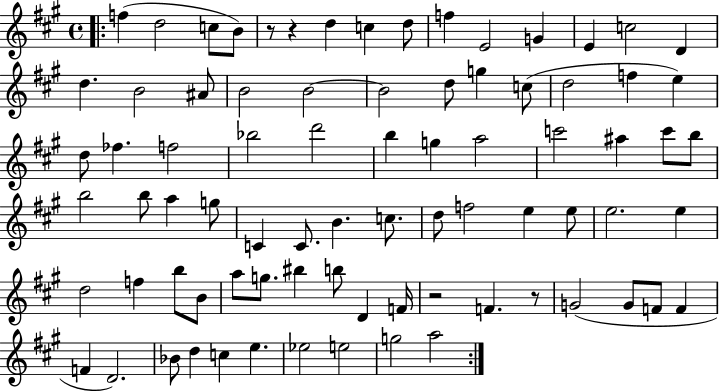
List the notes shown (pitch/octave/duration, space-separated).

F5/q D5/h C5/e B4/e R/e R/q D5/q C5/q D5/e F5/q E4/h G4/q E4/q C5/h D4/q D5/q. B4/h A#4/e B4/h B4/h B4/h D5/e G5/q C5/e D5/h F5/q E5/q D5/e Fb5/q. F5/h Bb5/h D6/h B5/q G5/q A5/h C6/h A#5/q C6/e B5/e B5/h B5/e A5/q G5/e C4/q C4/e. B4/q. C5/e. D5/e F5/h E5/q E5/e E5/h. E5/q D5/h F5/q B5/e B4/e A5/e G5/e. B#5/q B5/e D4/q F4/s R/h F4/q. R/e G4/h G4/e F4/e F4/q F4/q D4/h. Bb4/e D5/q C5/q E5/q. Eb5/h E5/h G5/h A5/h